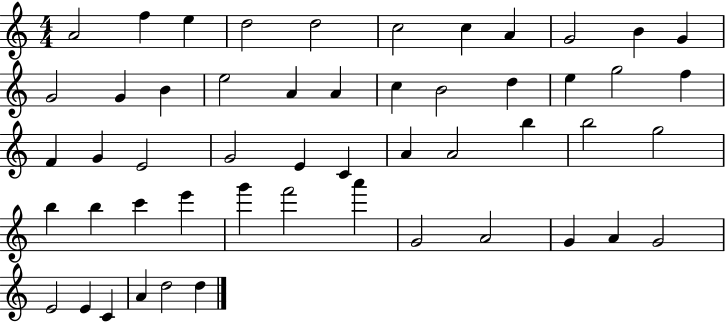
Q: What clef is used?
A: treble